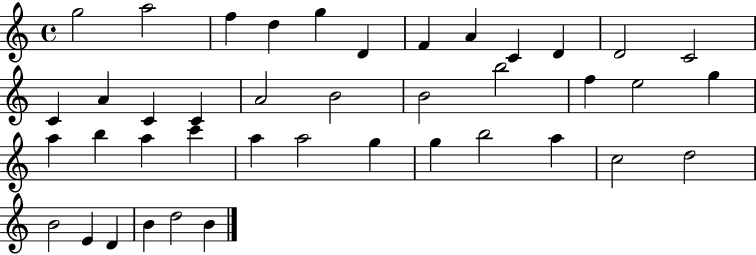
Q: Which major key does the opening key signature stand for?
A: C major